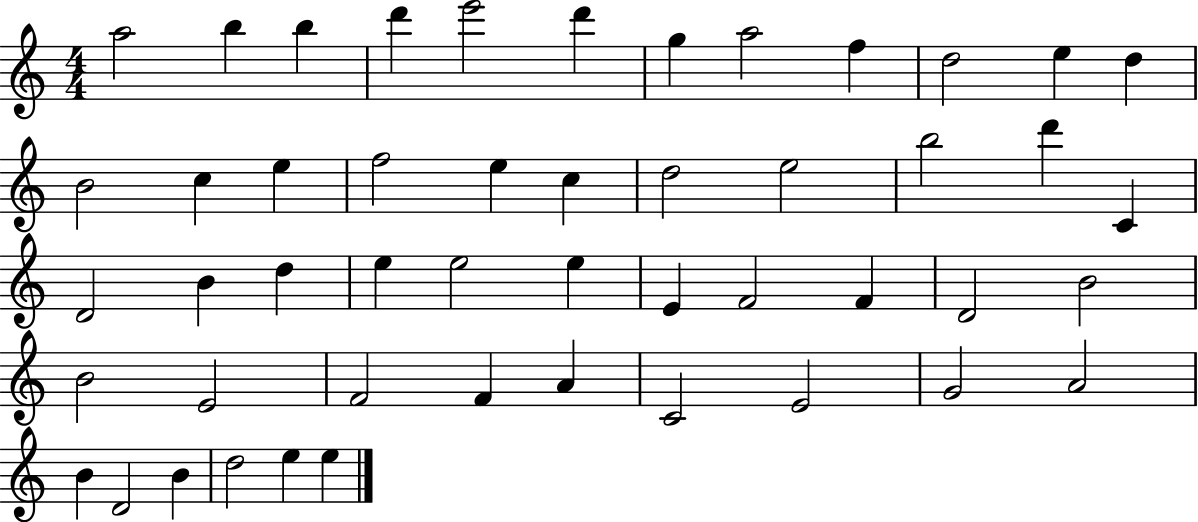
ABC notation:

X:1
T:
M:4/4
L:1/8
K:C
a4 b2 b2 | d'2 e'4 d'2 | g2 a4 f2 | d4 e2 d2 |
B4 c2 e2 | f4 e2 c2 | d4 e4 | b4 d'2 C2 |
D4 B2 d2 | e2 e4 e2 | E2 F4 F2 | D4 B4 |
B4 E4 | F4 F2 A2 | C4 E4 | G4 A4 |
B2 D4 B2 | d4 e2 e2 |]